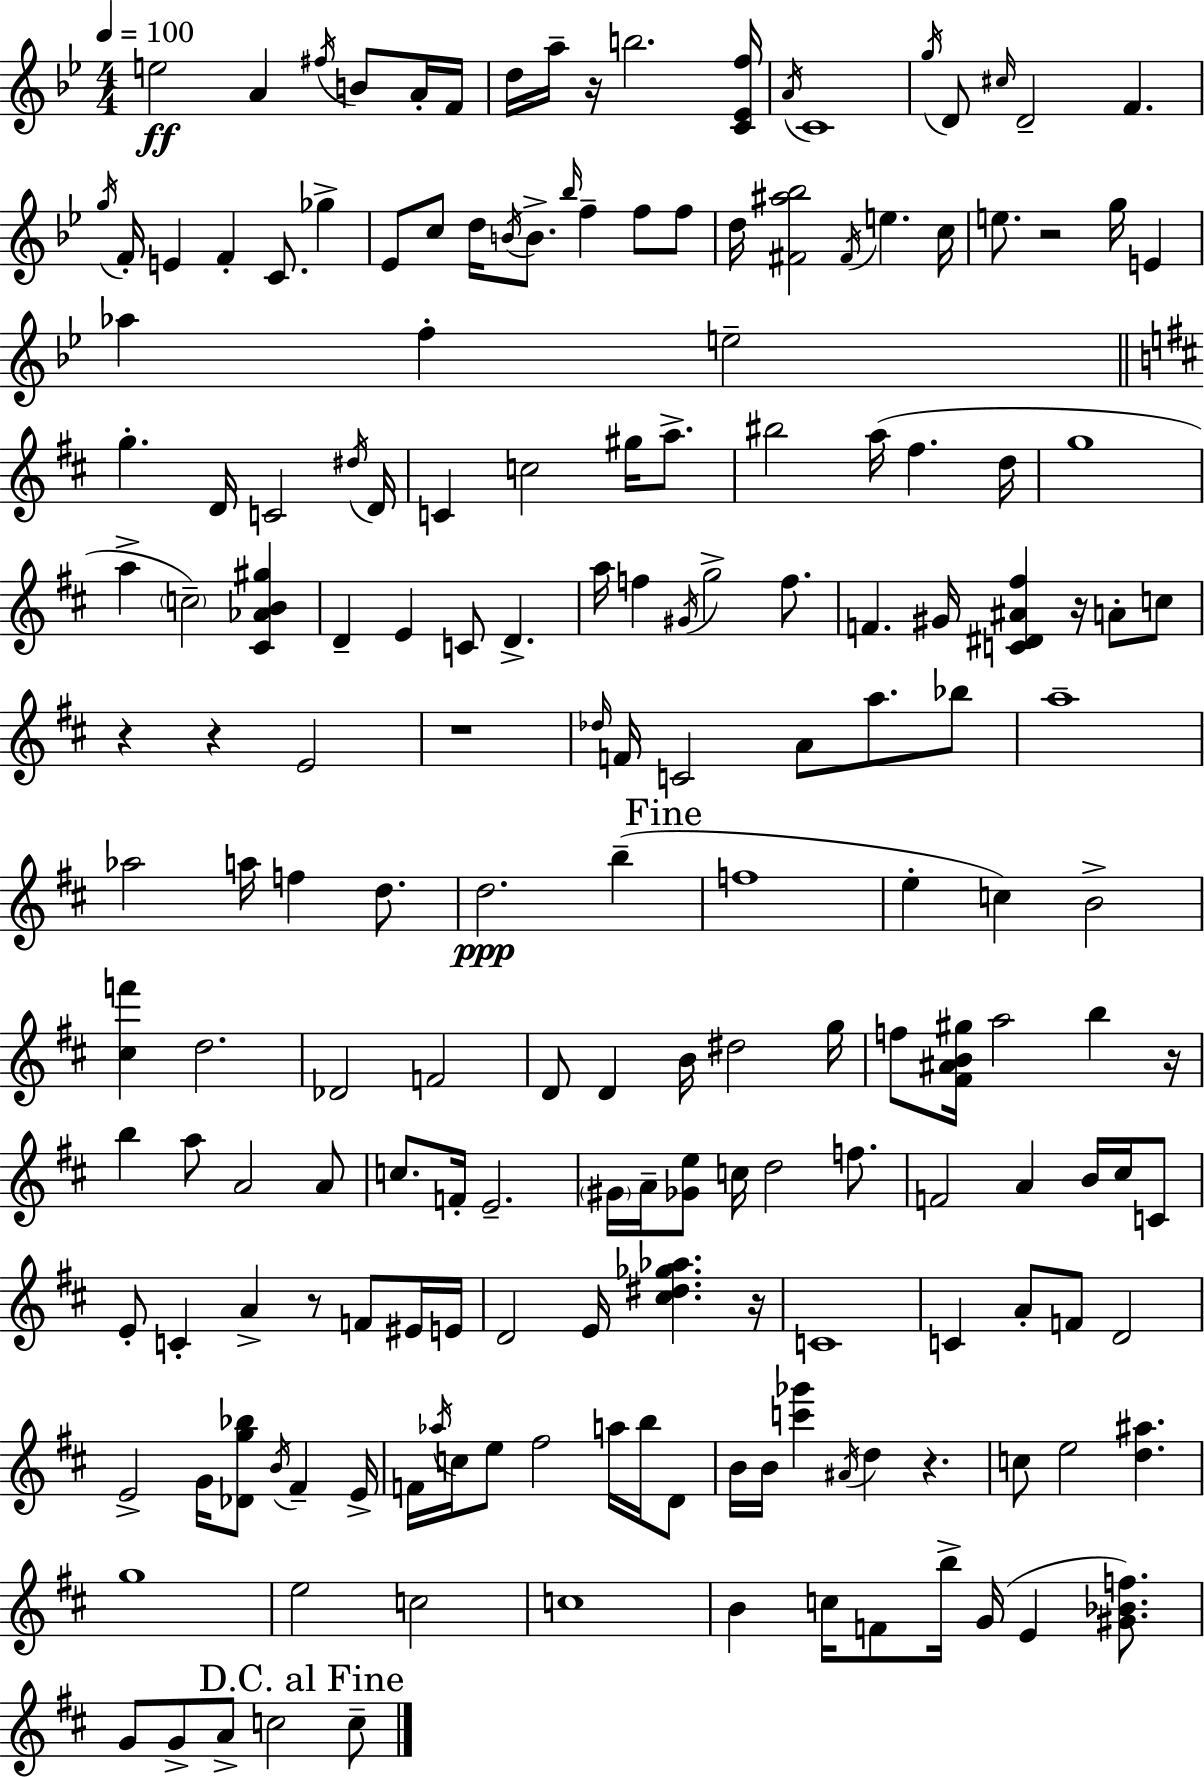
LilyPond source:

{
  \clef treble
  \numericTimeSignature
  \time 4/4
  \key bes \major
  \tempo 4 = 100
  e''2\ff a'4 \acciaccatura { fis''16 } b'8 a'16-. f'16 | d''16 a''16-- r16 b''2. <c' ees' f''>16 | \acciaccatura { a'16 } c'1 | \acciaccatura { g''16 } d'8 \grace { cis''16 } d'2-- f'4. | \break \acciaccatura { g''16 } f'16-. e'4 f'4-. c'8. ges''4-> | ees'8 c''8 d''16 \acciaccatura { b'16 } b'8.-> \grace { bes''16 } f''4-- f''8 f''8 | d''16 <fis' ais'' bes''>2 \acciaccatura { fis'16 } e''4. c''16 | e''8. r2 g''16 e'4 | \break aes''4 f''4-. e''2-- | \bar "||" \break \key b \minor g''4.-. d'16 c'2 \acciaccatura { dis''16 } d'16 | c'4 c''2 gis''16 a''8.-> | bis''2 a''16( fis''4. d''16 | g''1 | \break a''4-> \parenthesize c''2--) <cis' aes' b' gis''>4 | d'4-- e'4 c'8 d'4.-> | a''16 f''4 \acciaccatura { gis'16 } g''2-> f''8. | f'4. gis'16 <c' dis' ais' fis''>4 r16 a'8-. c''8 | \break r4 r4 e'2 | r1 | \grace { des''16 } f'16 c'2 a'8 a''8. bes''8 | a''1-- | \break aes''2 a''16 f''4 d''8. | d''2.\ppp b''4--( | \once \override Score.RehearsalMark.break-visibility = #begin-of-line-invisible \once \override Score.RehearsalMark.self-alignment-X = #RIGHT \mark "Fine" f''1 | e''4-. c''4) b'2-> | \break <cis'' f'''>4 d''2. | des'2 f'2 | d'8 d'4 b'16 dis''2 g''16 | f''8 <fis' ais' b' gis''>16 a''2 b''4 r16 | \break b''4 a''8 a'2 a'8 | c''8. f'16-. e'2.-- | \parenthesize gis'16 a'16-- <ges' e''>8 c''16 d''2 f''8. | f'2 a'4 b'16 cis''16 c'8 | \break e'8-. c'4-. a'4-> r8 f'8 eis'16 e'16 | d'2 e'16 <cis'' dis'' ges'' aes''>4. r16 | c'1 | c'4 a'8-. f'8 d'2 | \break e'2-> g'16 <des' g'' bes''>8 \acciaccatura { b'16 } fis'4-- e'16-> | f'16 \acciaccatura { aes''16 } c''16 e''8 fis''2 a''16 b''16 d'8 | b'16 b'16 <c''' ges'''>4 \acciaccatura { ais'16 } d''4 r4. | c''8 e''2 <d'' ais''>4. | \break g''1 | e''2 c''2 | c''1 | b'4 c''16 f'8 b''16-> g'16( e'4 <gis' bes' f''>8.) | \break g'8 g'8-> a'8-> c''2 c''8-- | \once \override Score.RehearsalMark.break-visibility = #begin-of-line-invisible \once \override Score.RehearsalMark.self-alignment-X = #RIGHT \mark "D.C. al Fine" \bar "|."
}